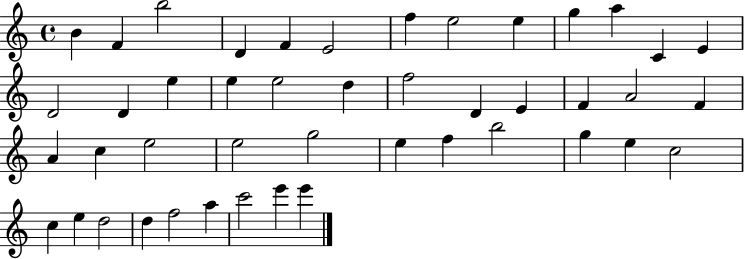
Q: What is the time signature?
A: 4/4